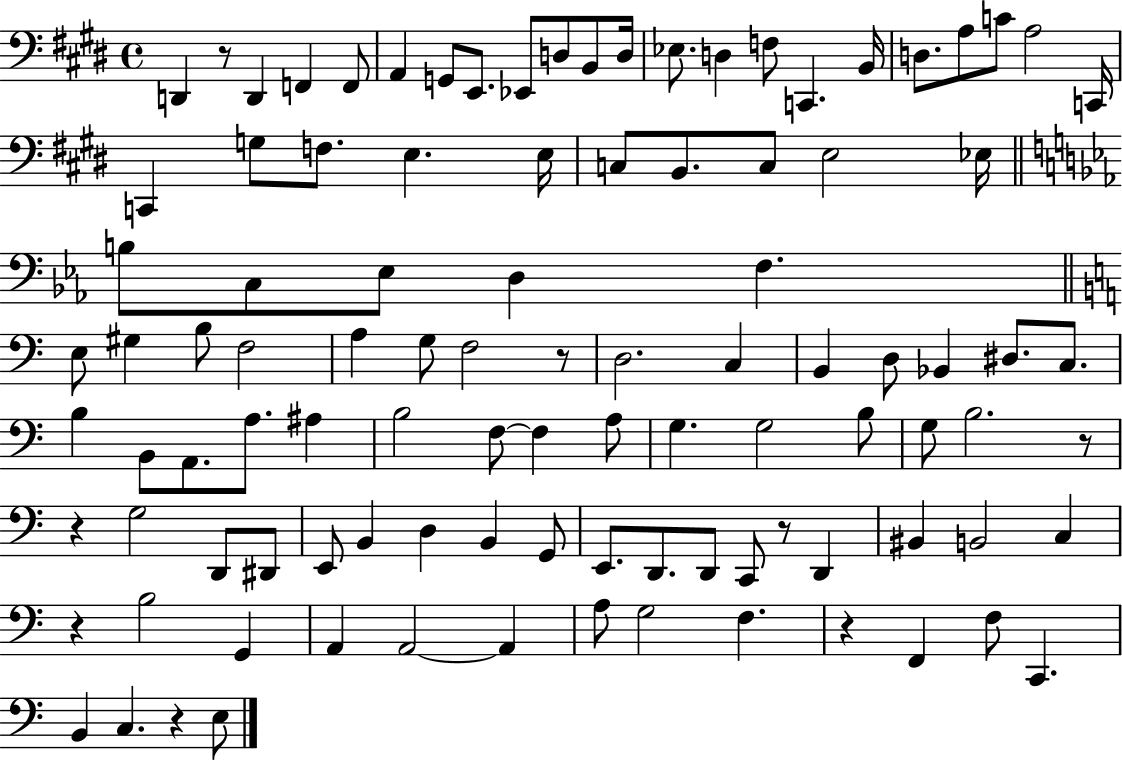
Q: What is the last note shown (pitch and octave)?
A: E3